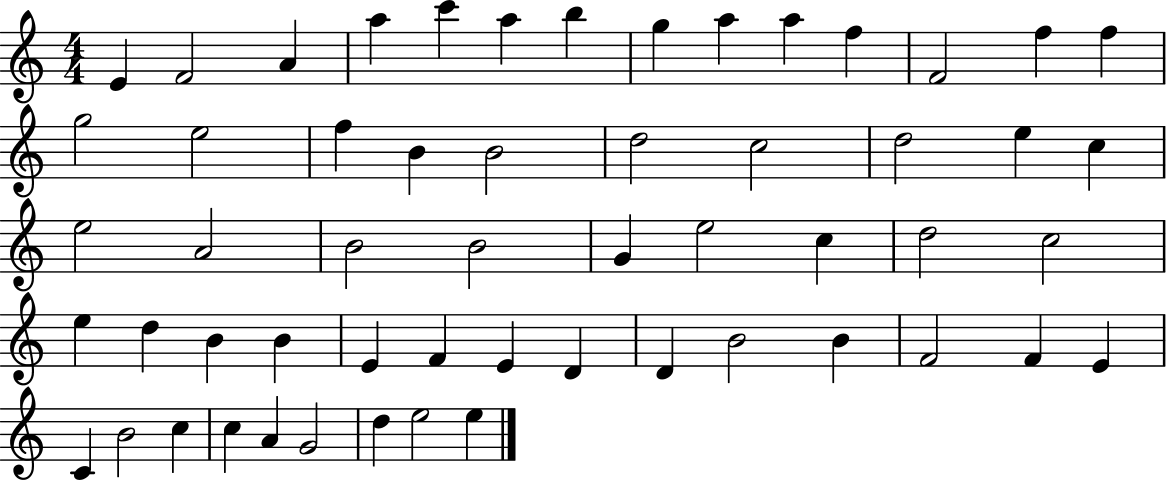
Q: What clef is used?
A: treble